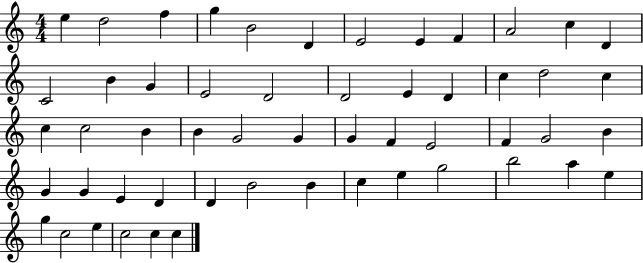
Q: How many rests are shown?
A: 0